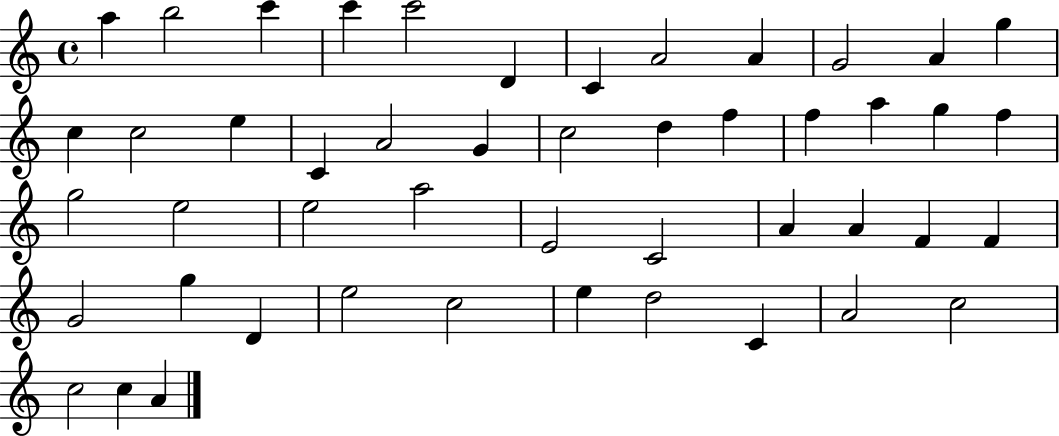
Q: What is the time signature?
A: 4/4